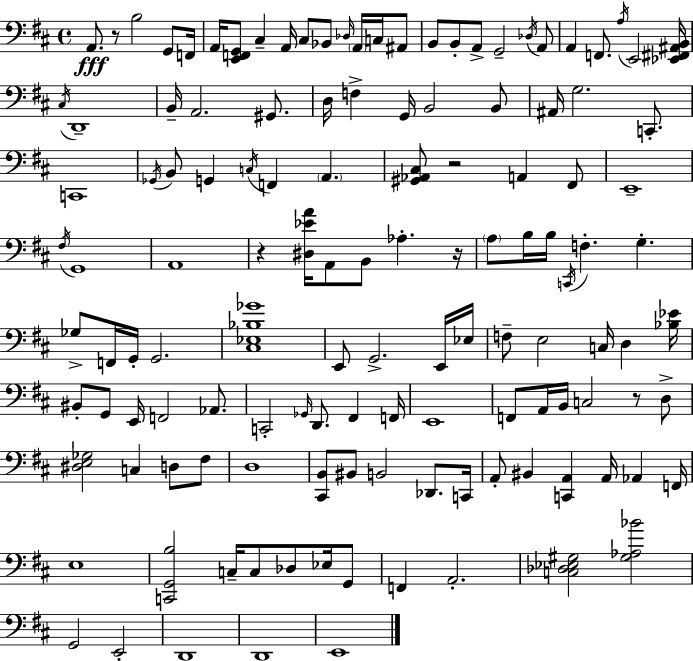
{
  \clef bass
  \time 4/4
  \defaultTimeSignature
  \key d \major
  a,8.\fff r8 b2 g,8 f,16 | a,16 <e, f, g,>8 cis4-- a,16 cis8 bes,8 \grace { des16 } \parenthesize a,16 c16 ais,8 | b,8 b,8-. a,8-> g,2-- \acciaccatura { des16 } a,8 | a,4 f,8. \acciaccatura { a16 } e,2 <ees, fis, ais, b,>16 | \break \acciaccatura { cis16 } d,1-- | b,16-- a,2. gis,8. | d16 f4-> g,16 b,2 b,8 | ais,16 g2. c,8.-. | \break c,1 | \acciaccatura { ges,16 } b,8 g,4 \acciaccatura { c16 } f,4 \parenthesize a,4. | <gis, aes, cis>8 r2 a,4 fis,8 | e,1-- | \break \acciaccatura { fis16 } g,1 | a,1 | r4 <dis ees' a'>16 a,8 b,8 aes4.-. r16 | \parenthesize a8 b16 b16 \acciaccatura { c,16 } f4.-. g4.-. | \break ges8-> f,16 g,16-. g,2. | <cis ees bes ges'>1 | e,8 g,2.-> e,16 ees16 | f8-- e2 c16 d4 <bes ees'>16 | \break bis,8-. g,8 e,16 f,2 aes,8. | c,2-. \grace { ges,16 } d,8. fis,4 f,16 | e,1 | f,8 a,16 b,16 c2 r8 d8-> | \break <dis e ges>2 c4 d8 fis8 | d1 | <cis, b,>8 bis,8 b,2 des,8. c,16 | a,8-. bis,4 <c, a,>4 a,16 aes,4 f,16 | \break e1 | <c, g, b>2 c16-- c8 des8 ees16 g,8 | f,4 a,2.-. | <c des ees gis>2 <gis aes bes'>2 | \break g,2 e,2-. | d,1 | d,1 | e,1 | \break \bar "|."
}